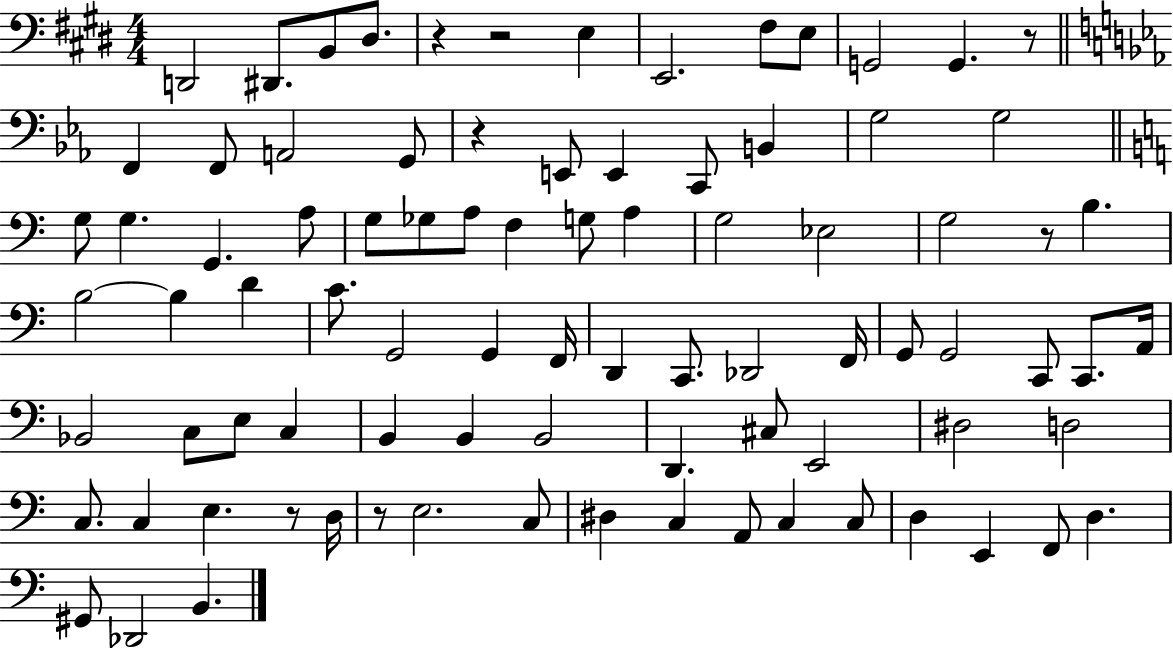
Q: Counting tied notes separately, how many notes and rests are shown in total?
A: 87